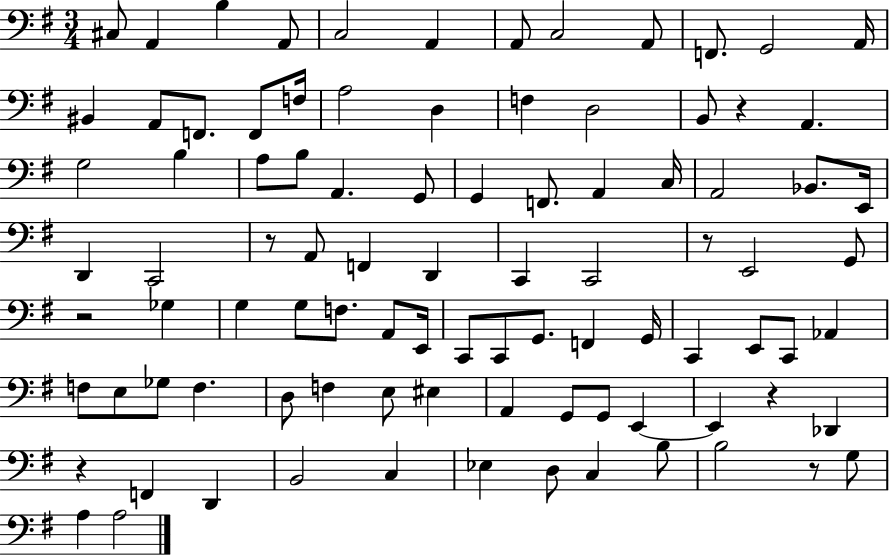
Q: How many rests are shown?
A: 7